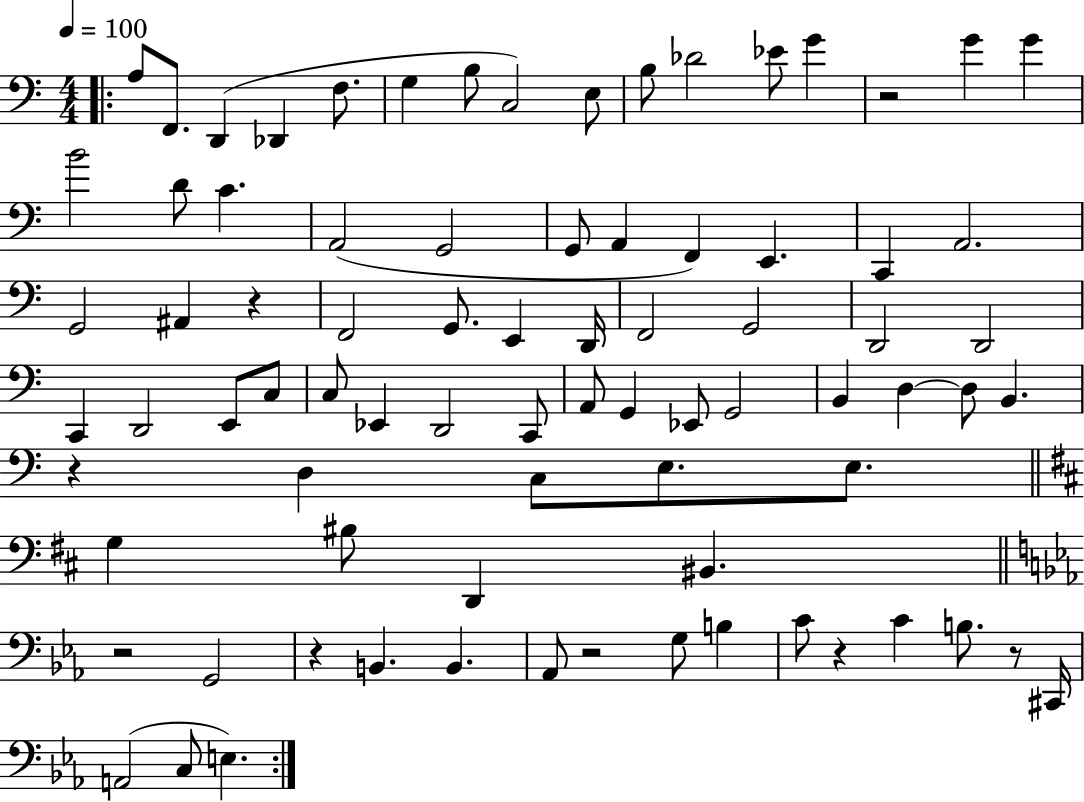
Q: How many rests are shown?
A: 8